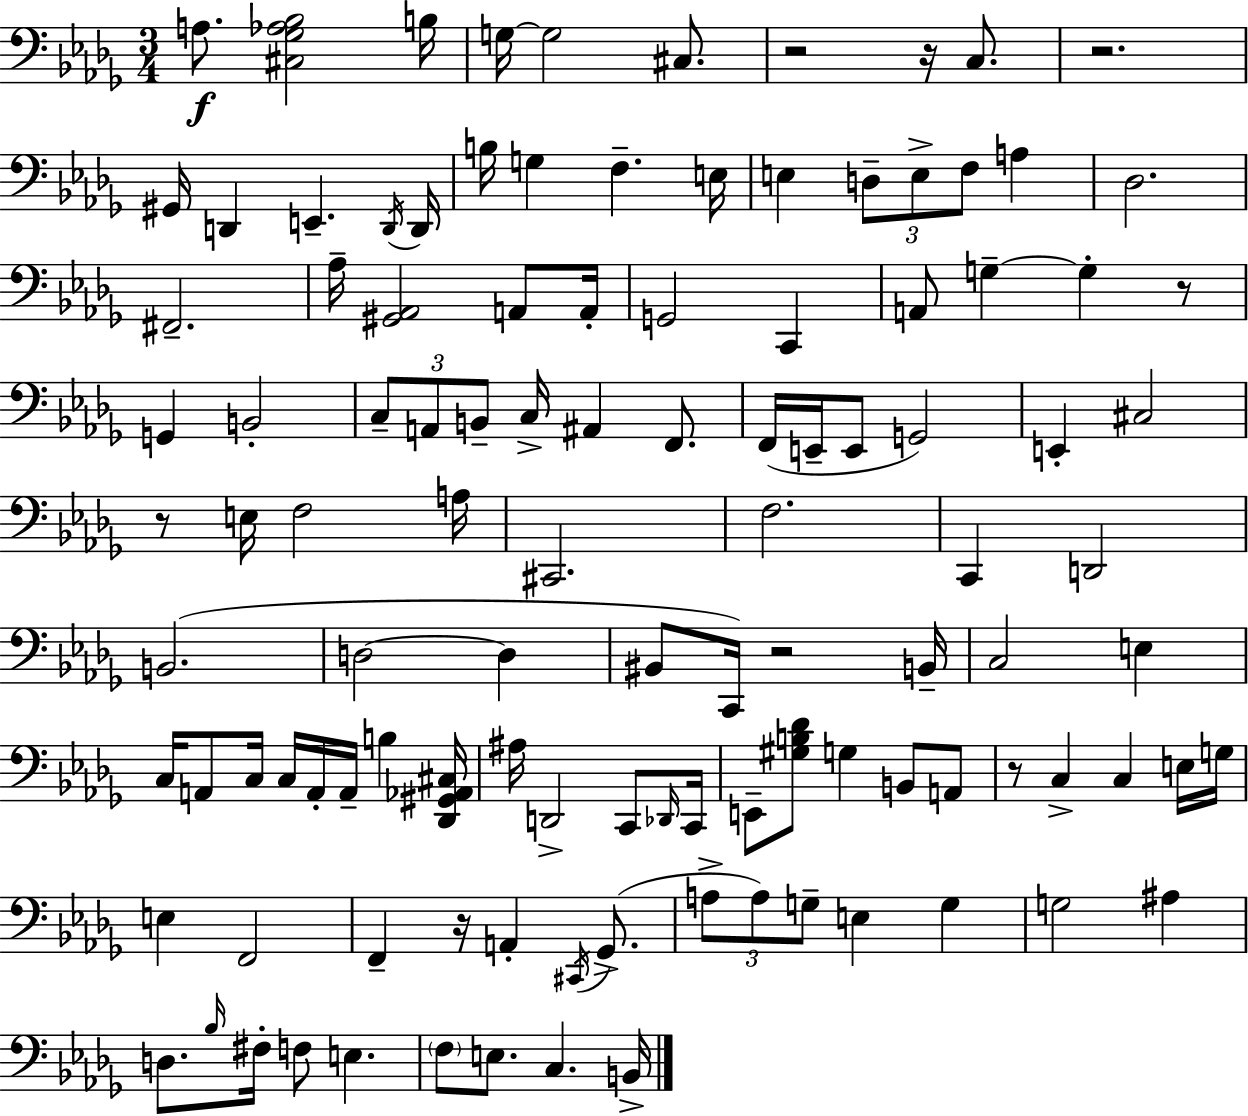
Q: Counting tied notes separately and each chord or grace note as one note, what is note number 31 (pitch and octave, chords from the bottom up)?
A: G3